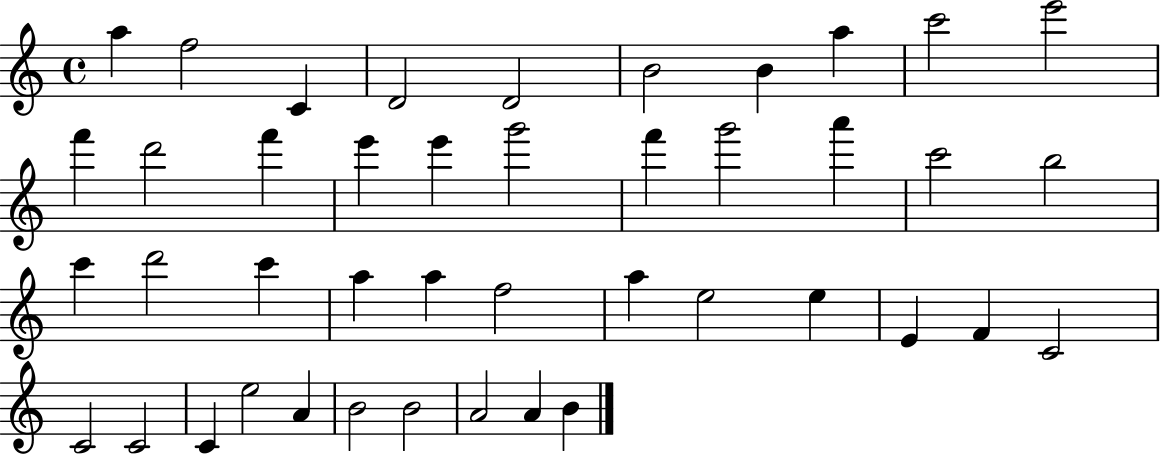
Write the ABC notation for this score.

X:1
T:
M:C
L:1/8
K:C
a2 f4 C2 | D4 D4 | B4 B2 a2 | c'4 e'4 |
f'2 d'4 f'2 | e'2 e'2 g'4 | f'2 g'4 a'2 | c'4 b4 |
c'2 d'4 c'2 | a2 a2 f4 | a2 e4 e2 | E2 F2 C4 |
C4 C4 | C2 e4 A2 | B4 B4 | A4 A2 B2 |]